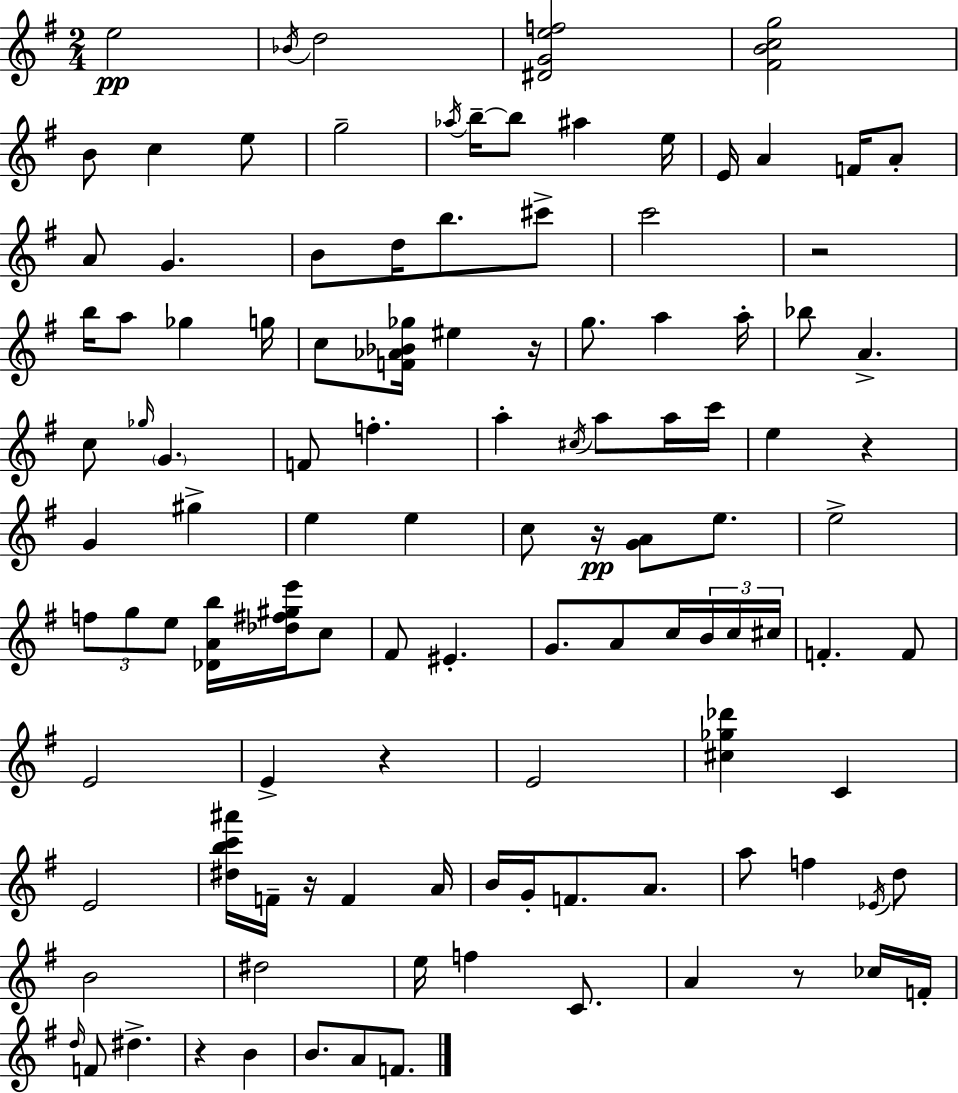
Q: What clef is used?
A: treble